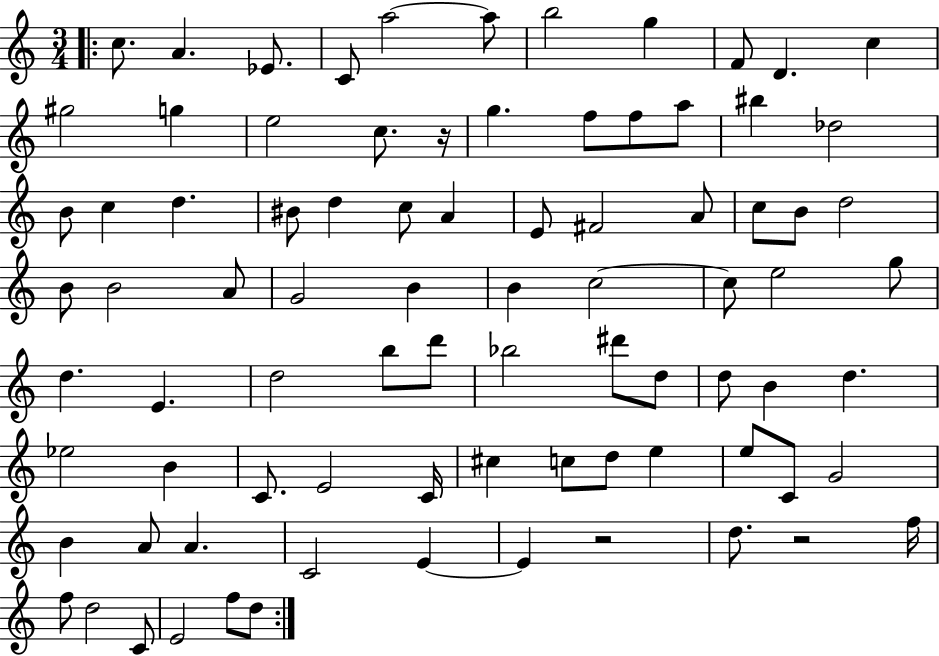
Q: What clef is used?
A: treble